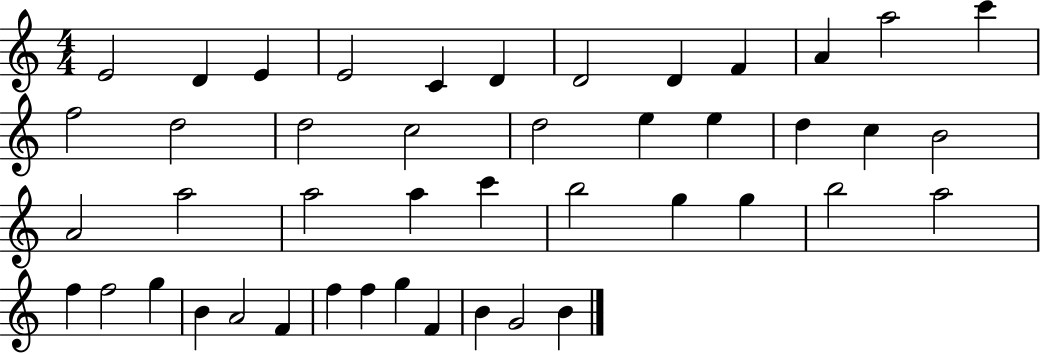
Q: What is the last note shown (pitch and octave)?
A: B4